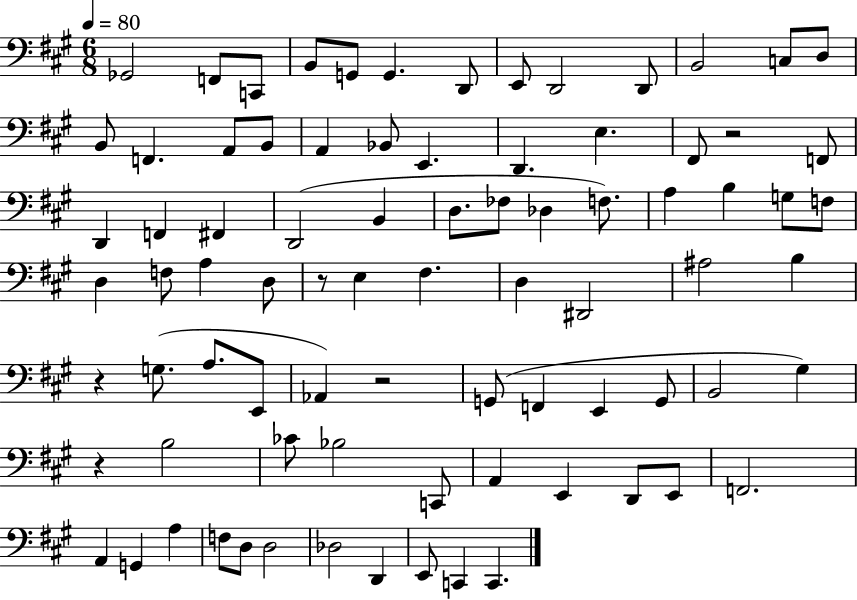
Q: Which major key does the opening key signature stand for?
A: A major